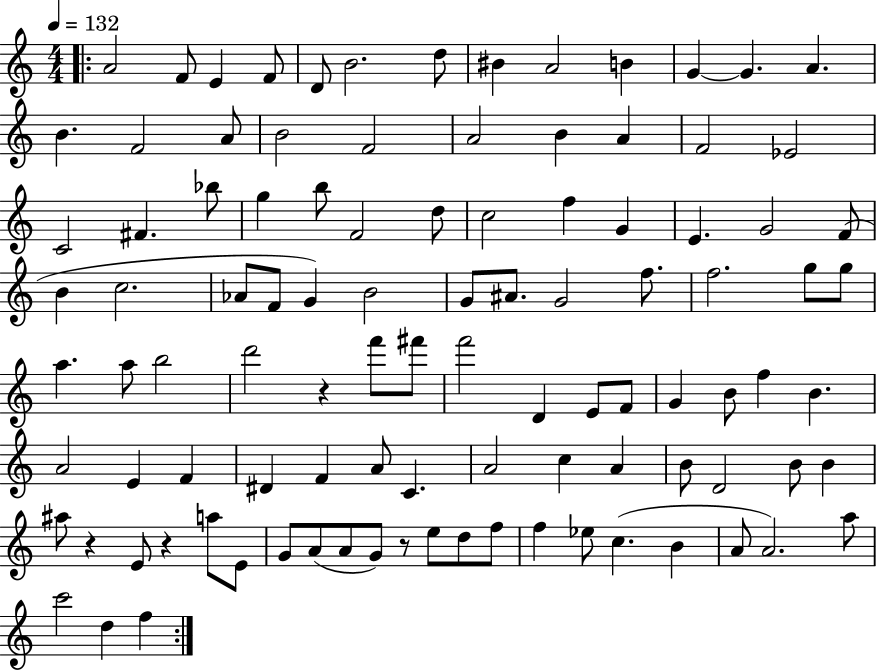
{
  \clef treble
  \numericTimeSignature
  \time 4/4
  \key c \major
  \tempo 4 = 132
  \repeat volta 2 { \bar ".|:" a'2 f'8 e'4 f'8 | d'8 b'2. d''8 | bis'4 a'2 b'4 | g'4~ g'4. a'4. | \break b'4. f'2 a'8 | b'2 f'2 | a'2 b'4 a'4 | f'2 ees'2 | \break c'2 fis'4. bes''8 | g''4 b''8 f'2 d''8 | c''2 f''4 g'4 | e'4. g'2 f'8( | \break b'4 c''2. | aes'8 f'8 g'4) b'2 | g'8 ais'8. g'2 f''8. | f''2. g''8 g''8 | \break a''4. a''8 b''2 | d'''2 r4 f'''8 fis'''8 | f'''2 d'4 e'8 f'8 | g'4 b'8 f''4 b'4. | \break a'2 e'4 f'4 | dis'4 f'4 a'8 c'4. | a'2 c''4 a'4 | b'8 d'2 b'8 b'4 | \break ais''8 r4 e'8 r4 a''8 e'8 | g'8 a'8( a'8 g'8) r8 e''8 d''8 f''8 | f''4 ees''8 c''4.( b'4 | a'8 a'2.) a''8 | \break c'''2 d''4 f''4 | }
}